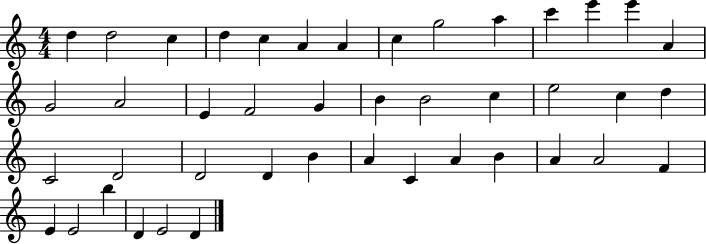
{
  \clef treble
  \numericTimeSignature
  \time 4/4
  \key c \major
  d''4 d''2 c''4 | d''4 c''4 a'4 a'4 | c''4 g''2 a''4 | c'''4 e'''4 e'''4 a'4 | \break g'2 a'2 | e'4 f'2 g'4 | b'4 b'2 c''4 | e''2 c''4 d''4 | \break c'2 d'2 | d'2 d'4 b'4 | a'4 c'4 a'4 b'4 | a'4 a'2 f'4 | \break e'4 e'2 b''4 | d'4 e'2 d'4 | \bar "|."
}